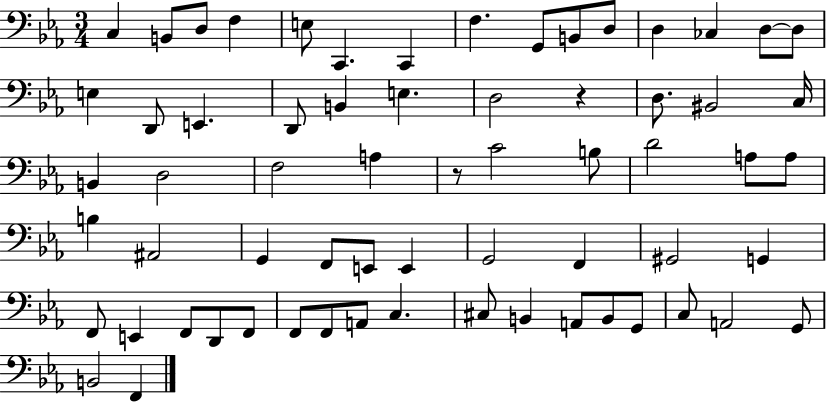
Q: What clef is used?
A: bass